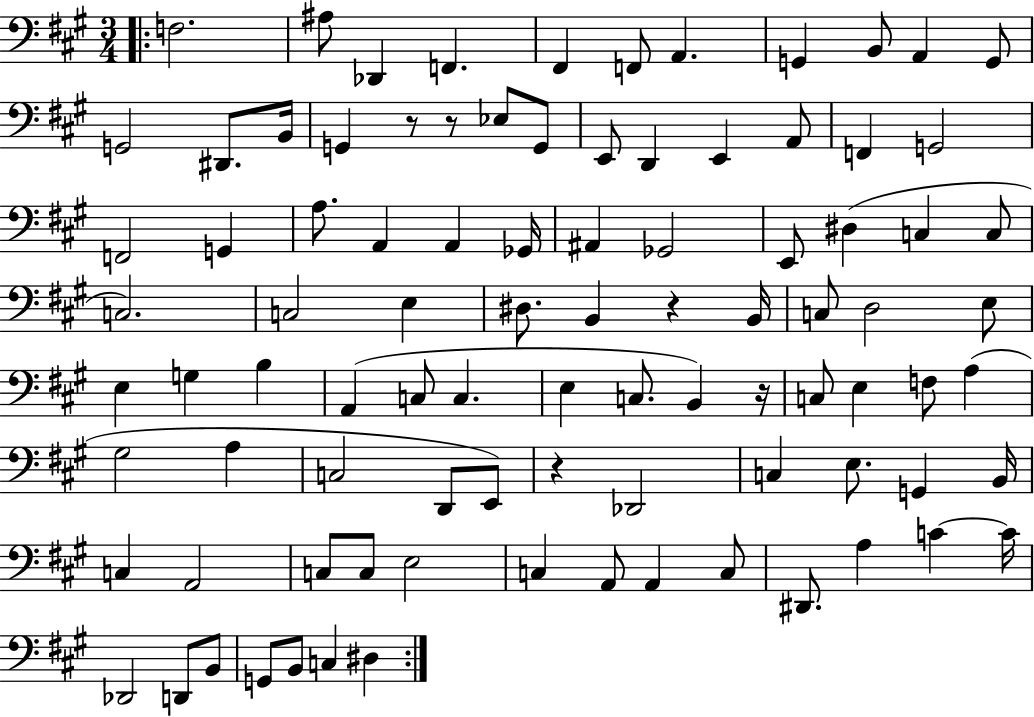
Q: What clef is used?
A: bass